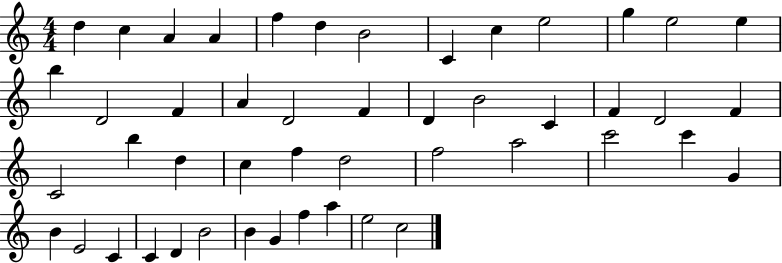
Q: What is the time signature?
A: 4/4